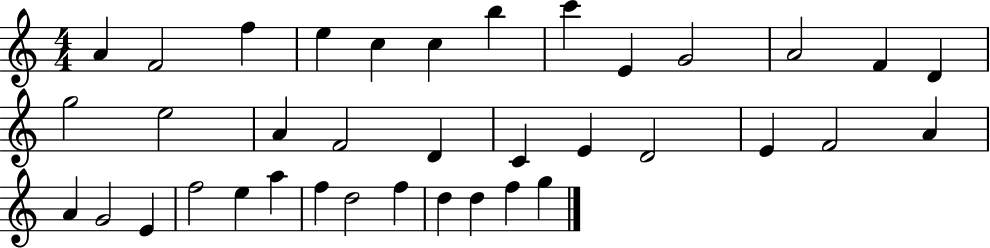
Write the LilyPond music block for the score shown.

{
  \clef treble
  \numericTimeSignature
  \time 4/4
  \key c \major
  a'4 f'2 f''4 | e''4 c''4 c''4 b''4 | c'''4 e'4 g'2 | a'2 f'4 d'4 | \break g''2 e''2 | a'4 f'2 d'4 | c'4 e'4 d'2 | e'4 f'2 a'4 | \break a'4 g'2 e'4 | f''2 e''4 a''4 | f''4 d''2 f''4 | d''4 d''4 f''4 g''4 | \break \bar "|."
}